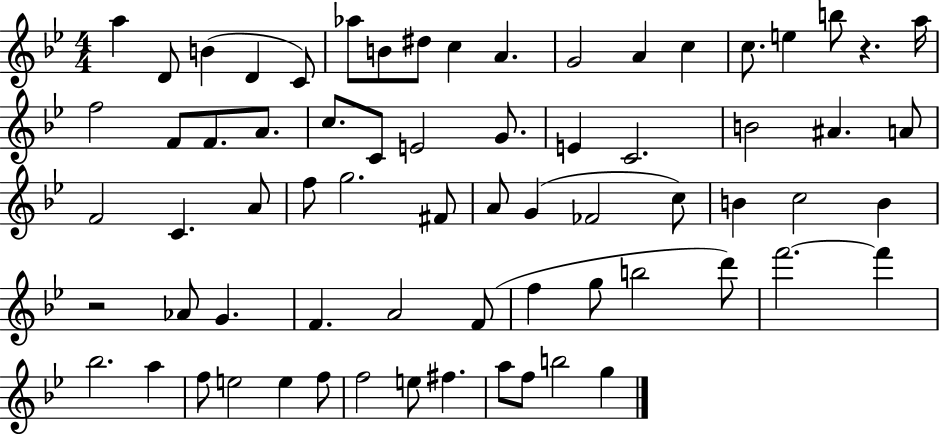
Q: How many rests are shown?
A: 2